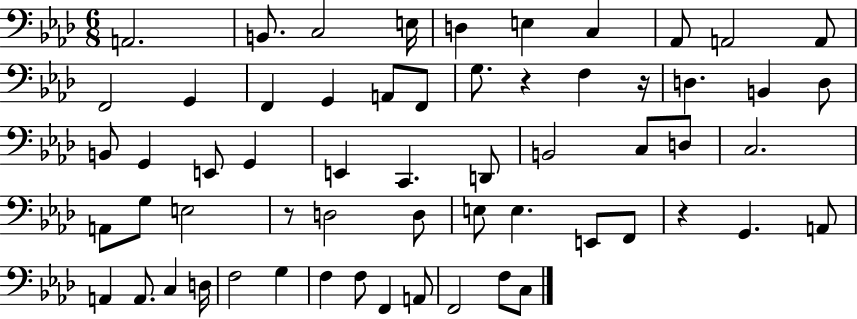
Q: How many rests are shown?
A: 4